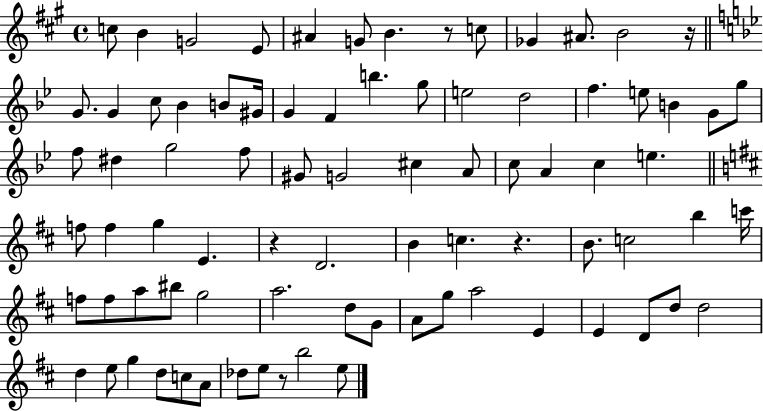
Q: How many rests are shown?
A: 5